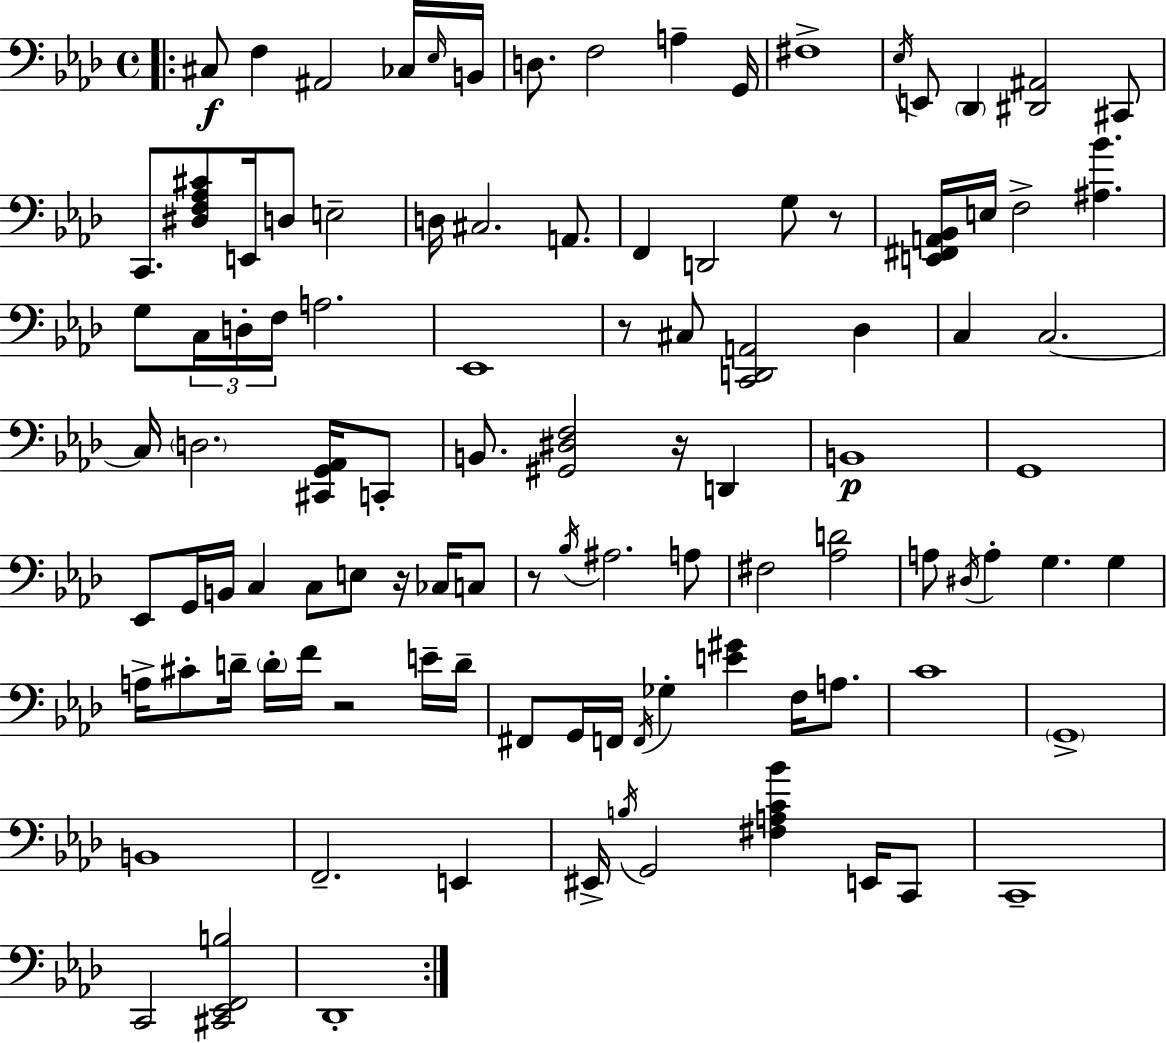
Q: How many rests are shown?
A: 6